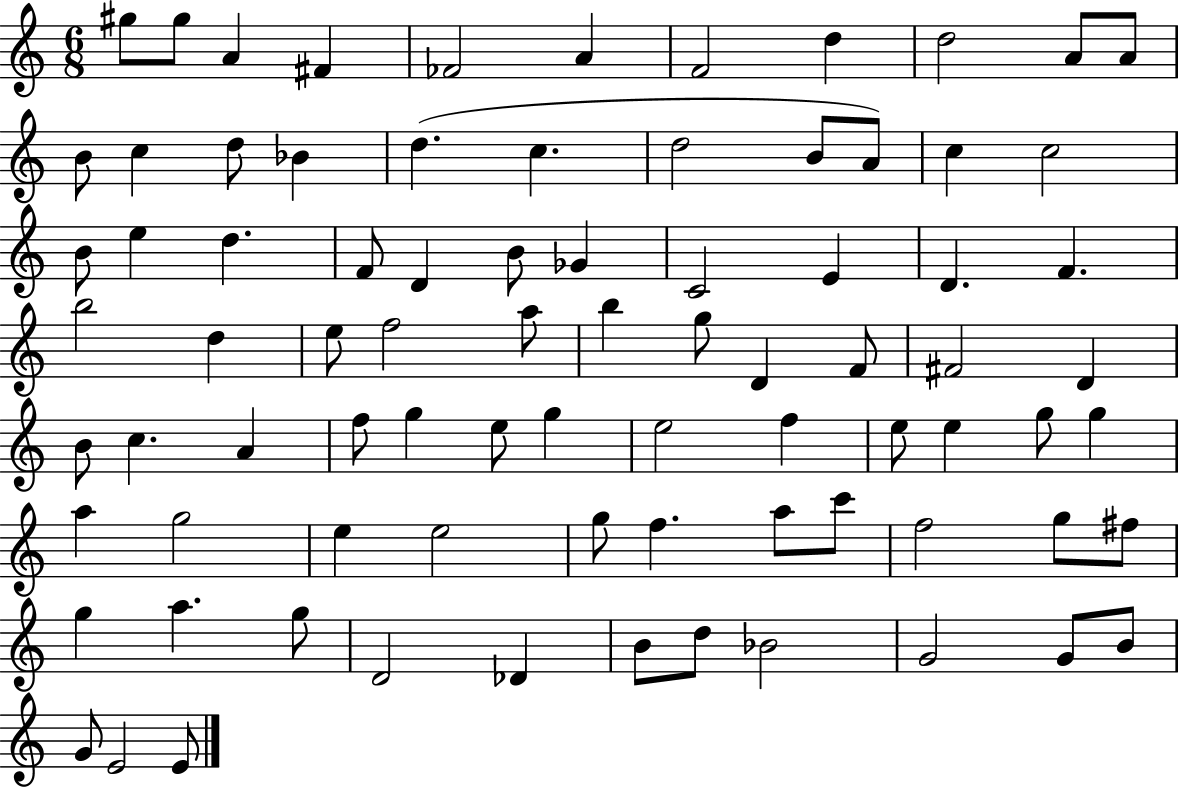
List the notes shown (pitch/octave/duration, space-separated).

G#5/e G#5/e A4/q F#4/q Fb4/h A4/q F4/h D5/q D5/h A4/e A4/e B4/e C5/q D5/e Bb4/q D5/q. C5/q. D5/h B4/e A4/e C5/q C5/h B4/e E5/q D5/q. F4/e D4/q B4/e Gb4/q C4/h E4/q D4/q. F4/q. B5/h D5/q E5/e F5/h A5/e B5/q G5/e D4/q F4/e F#4/h D4/q B4/e C5/q. A4/q F5/e G5/q E5/e G5/q E5/h F5/q E5/e E5/q G5/e G5/q A5/q G5/h E5/q E5/h G5/e F5/q. A5/e C6/e F5/h G5/e F#5/e G5/q A5/q. G5/e D4/h Db4/q B4/e D5/e Bb4/h G4/h G4/e B4/e G4/e E4/h E4/e